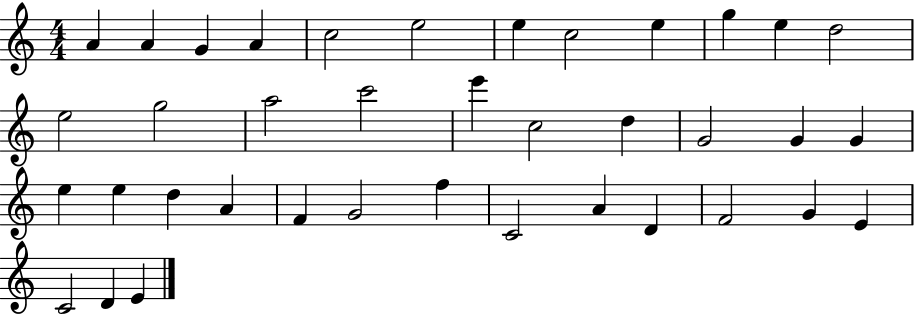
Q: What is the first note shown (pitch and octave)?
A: A4